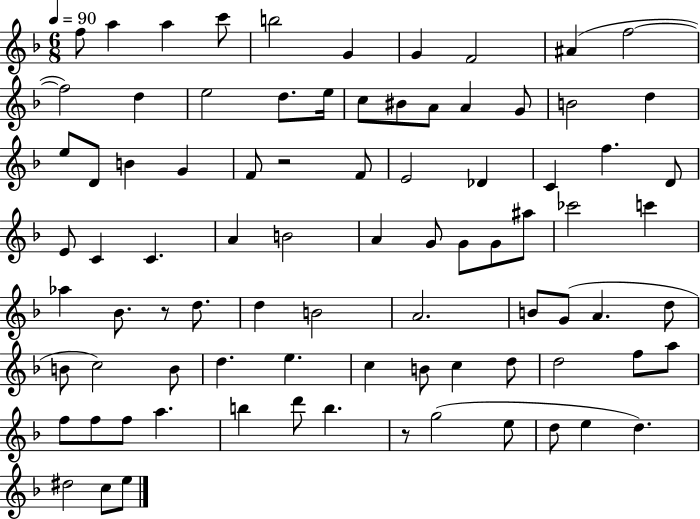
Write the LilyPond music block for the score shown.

{
  \clef treble
  \numericTimeSignature
  \time 6/8
  \key f \major
  \tempo 4 = 90
  f''8 a''4 a''4 c'''8 | b''2 g'4 | g'4 f'2 | ais'4( f''2~ | \break f''2) d''4 | e''2 d''8. e''16 | c''8 bis'8 a'8 a'4 g'8 | b'2 d''4 | \break e''8 d'8 b'4 g'4 | f'8 r2 f'8 | e'2 des'4 | c'4 f''4. d'8 | \break e'8 c'4 c'4. | a'4 b'2 | a'4 g'8 g'8 g'8 ais''8 | ces'''2 c'''4 | \break aes''4 bes'8. r8 d''8. | d''4 b'2 | a'2. | b'8 g'8( a'4. d''8 | \break b'8 c''2) b'8 | d''4. e''4. | c''4 b'8 c''4 d''8 | d''2 f''8 a''8 | \break f''8 f''8 f''8 a''4. | b''4 d'''8 b''4. | r8 g''2( e''8 | d''8 e''4 d''4.) | \break dis''2 c''8 e''8 | \bar "|."
}